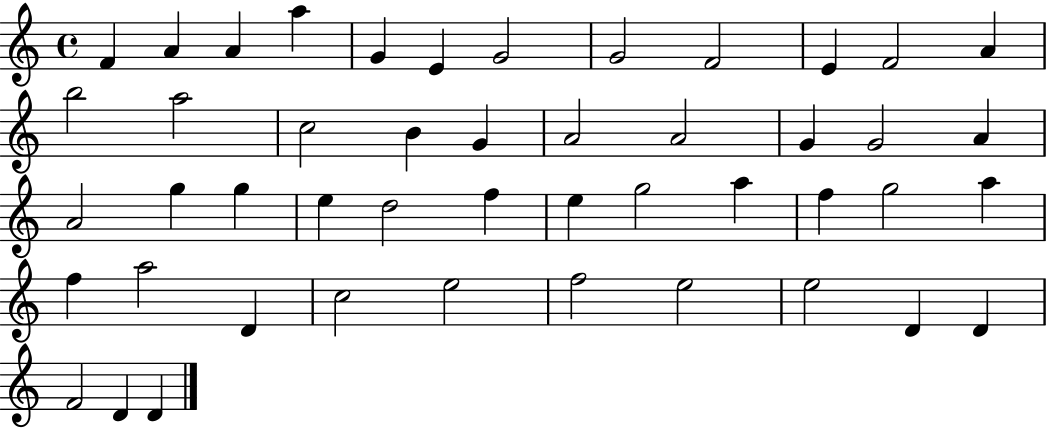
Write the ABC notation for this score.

X:1
T:
M:C
L:1/8
K:C
F2 A2 A2 a2 | G2 E2 G4 | G4 F4 | E2 F4 A2 |
b4 a4 | c4 B2 G2 | A4 A4 | G2 G4 A2 |
A4 g2 g2 | e2 d4 f2 | e2 g4 a2 | f2 g4 a2 |
f2 a4 D2 | c4 e4 | f4 e4 | e4 D2 D2 |
F4 D2 D2 |]